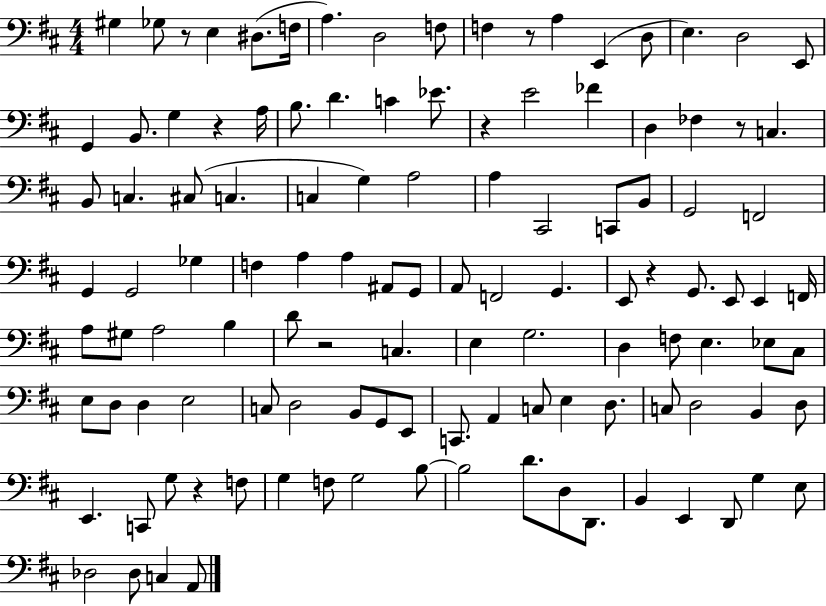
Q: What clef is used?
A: bass